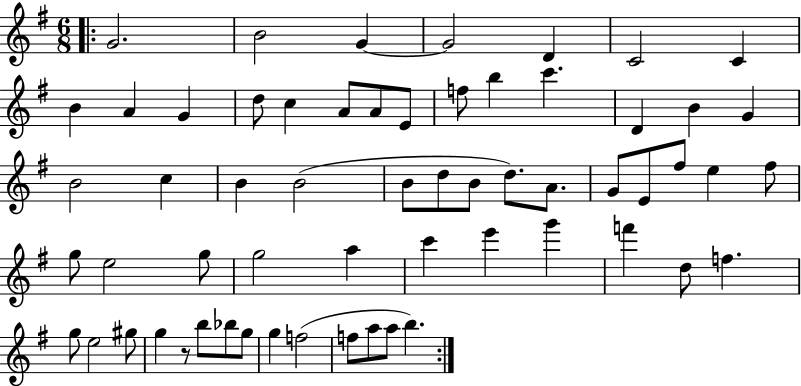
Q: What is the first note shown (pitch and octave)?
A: G4